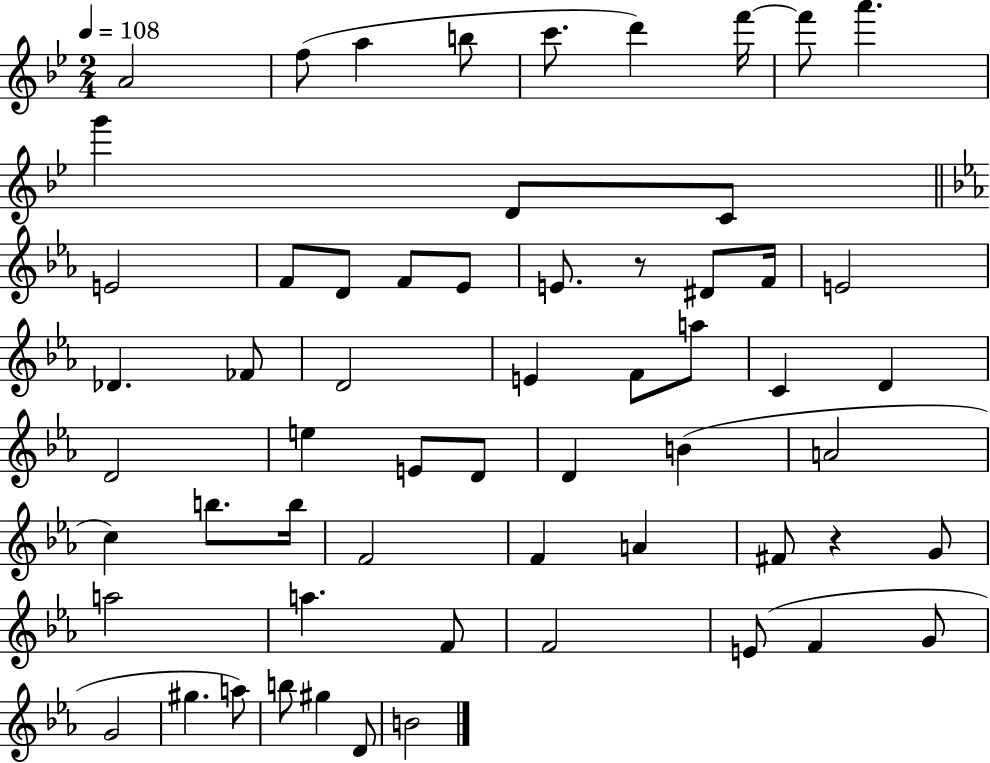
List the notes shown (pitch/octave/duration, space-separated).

A4/h F5/e A5/q B5/e C6/e. D6/q F6/s F6/e A6/q. G6/q D4/e C4/e E4/h F4/e D4/e F4/e Eb4/e E4/e. R/e D#4/e F4/s E4/h Db4/q. Fb4/e D4/h E4/q F4/e A5/e C4/q D4/q D4/h E5/q E4/e D4/e D4/q B4/q A4/h C5/q B5/e. B5/s F4/h F4/q A4/q F#4/e R/q G4/e A5/h A5/q. F4/e F4/h E4/e F4/q G4/e G4/h G#5/q. A5/e B5/e G#5/q D4/e B4/h